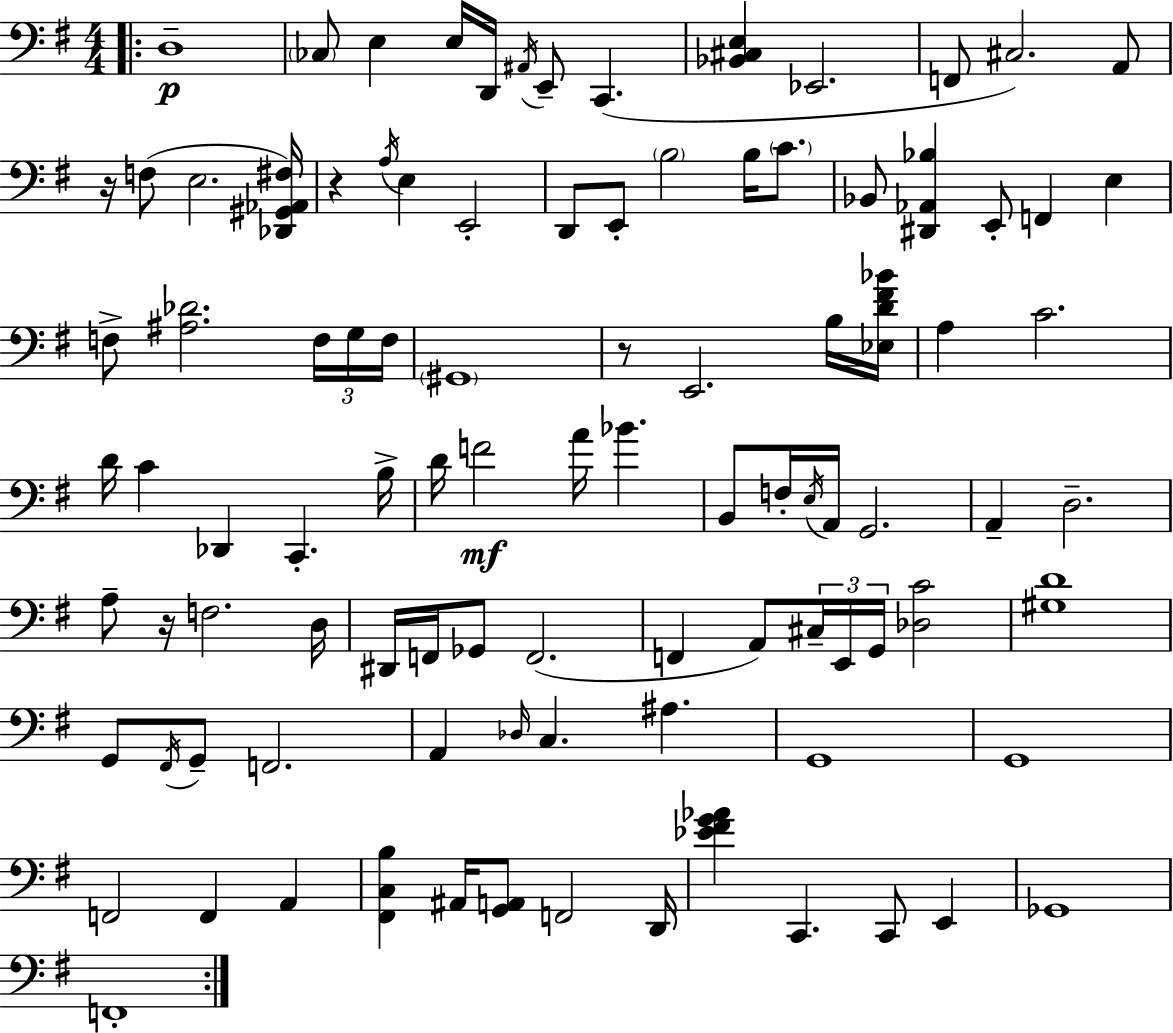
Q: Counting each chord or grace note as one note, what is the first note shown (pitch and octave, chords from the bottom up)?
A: D3